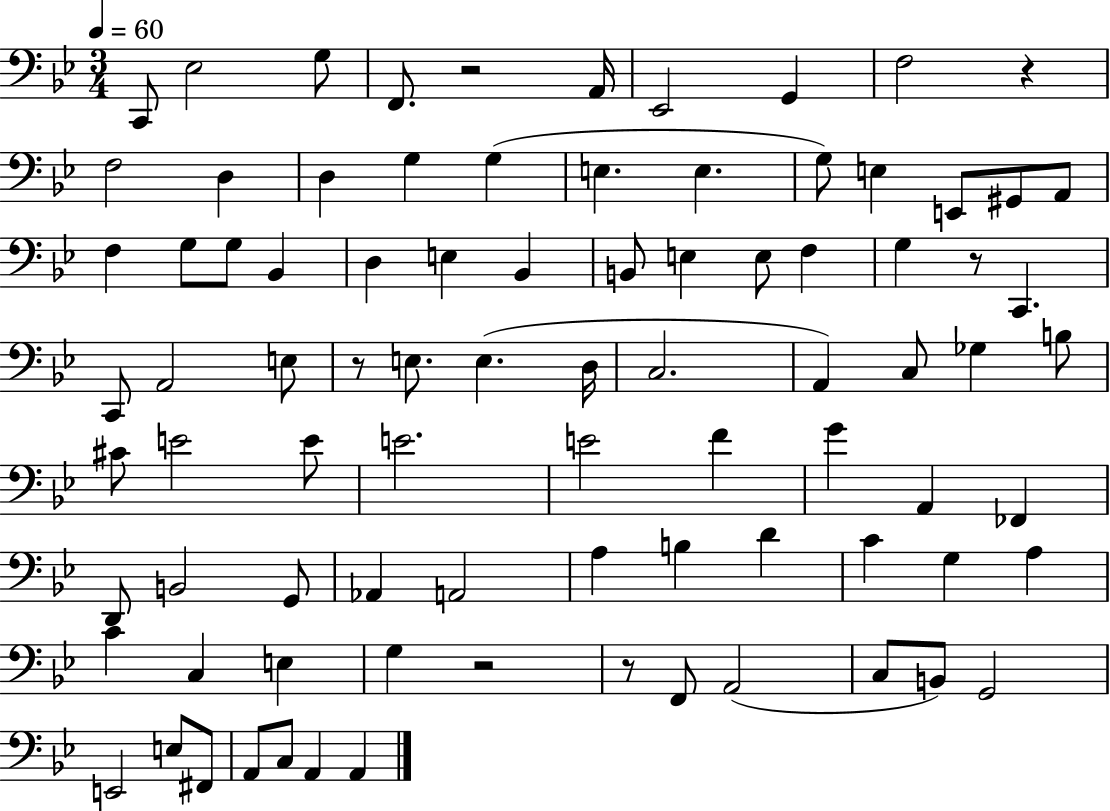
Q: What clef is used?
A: bass